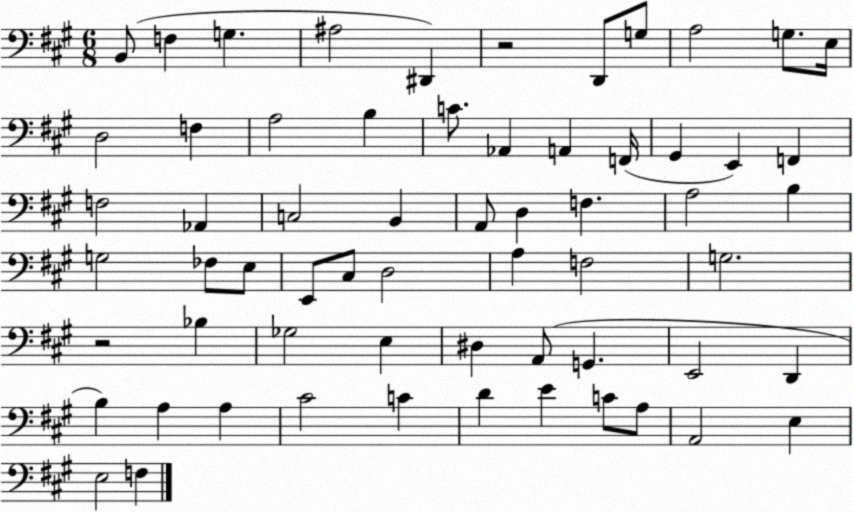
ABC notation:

X:1
T:
M:6/8
L:1/8
K:A clef=bass
(B,, =F,2 =G,3 | ^A,4 ^D,,2) | z4 D,, =G, | A,4 =G,3/2 E,/2 |
D,4 =F,2 | A,4 B,2 | =C3/2 _A,,2 =A,,2 (=F,,/2 | G,,2 E,,2) =F,,2 |
=F,4 _A,,2 | =C,4 B,,2 | A,, D,2 =F,3 | A,4 B,2 |
=G,4 _F, E, | E,, C, D,4 | A,2 =F,4 | =G,6 |
z4 _B,2 | _G,4 E,2 | ^D,2 (A,, =G,,3 | E,,4 D,,2 |
B,2) A,2 A,2 | C4 =C2 | D2 E2 =C A, | A,,4 E,2 |
E,4 =F,2 |]